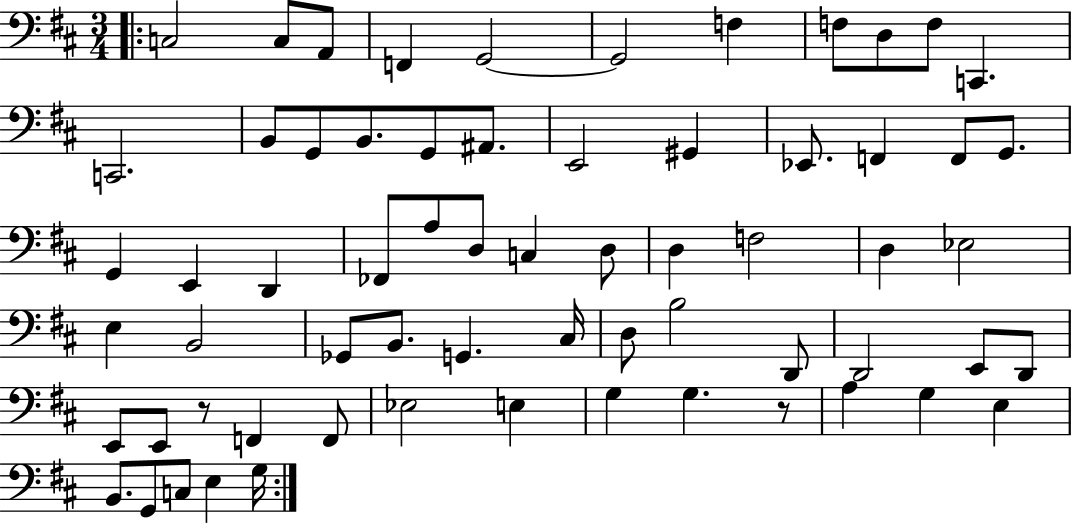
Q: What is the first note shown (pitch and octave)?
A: C3